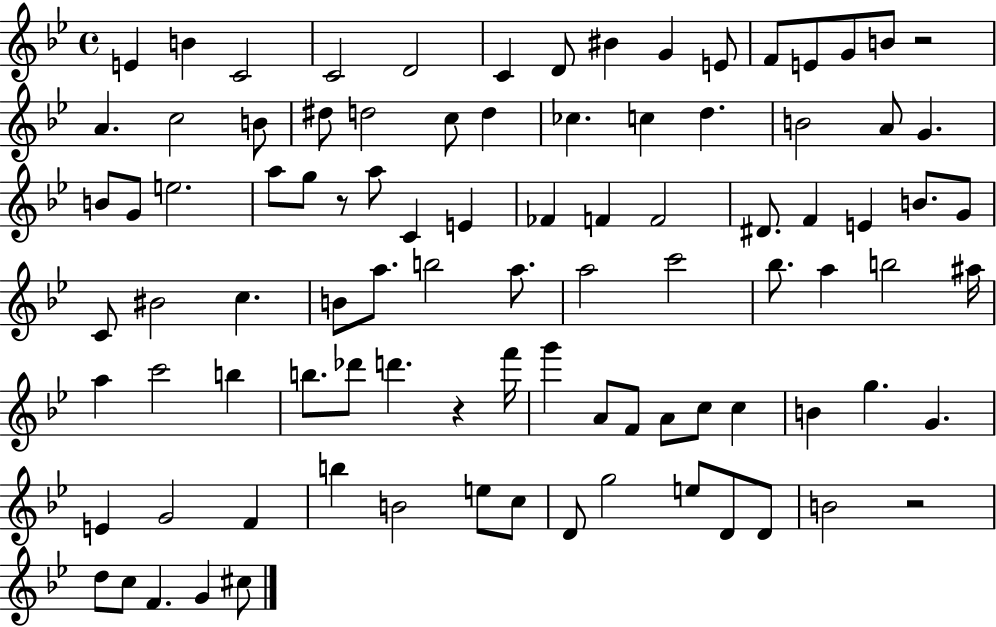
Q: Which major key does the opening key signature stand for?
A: Bb major